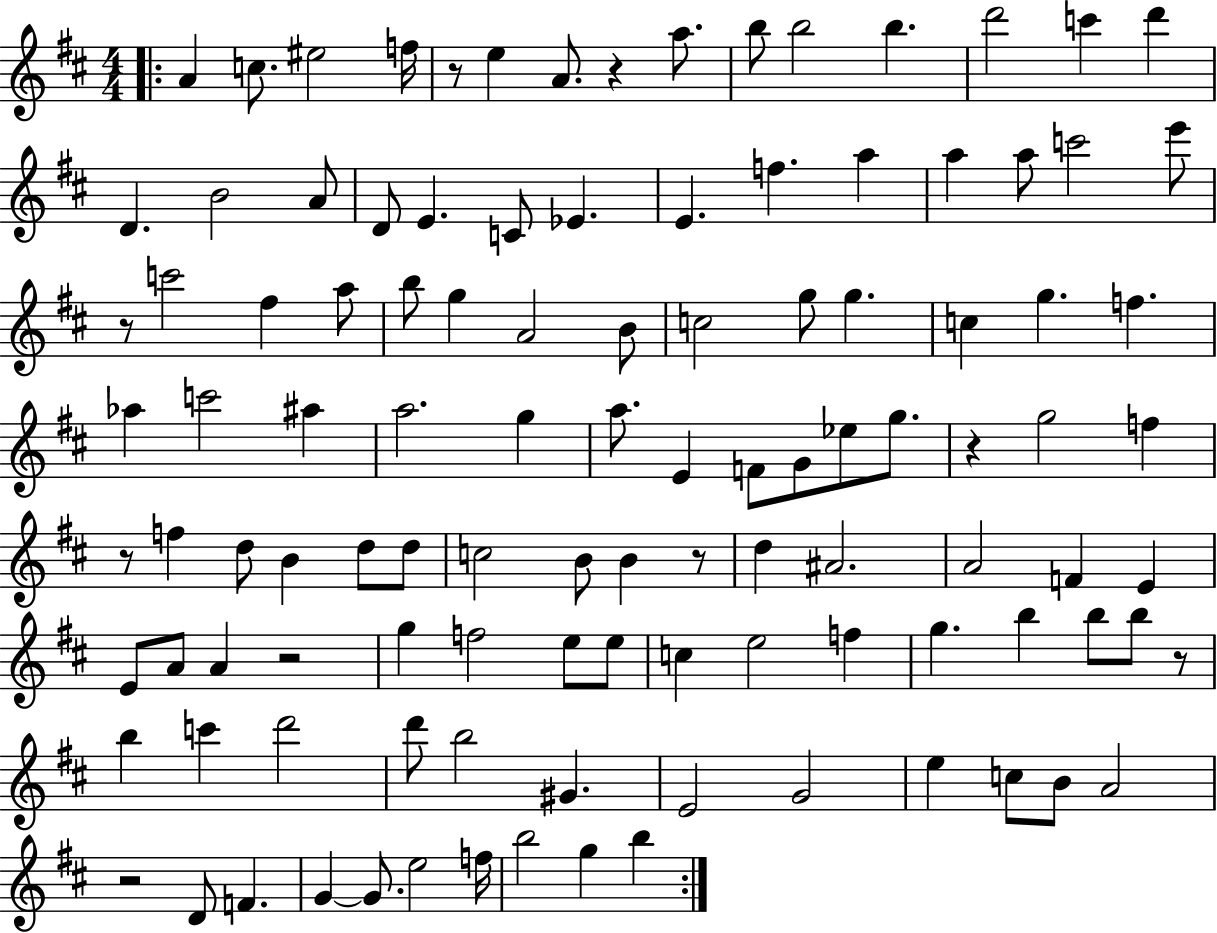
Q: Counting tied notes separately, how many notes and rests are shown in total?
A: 110